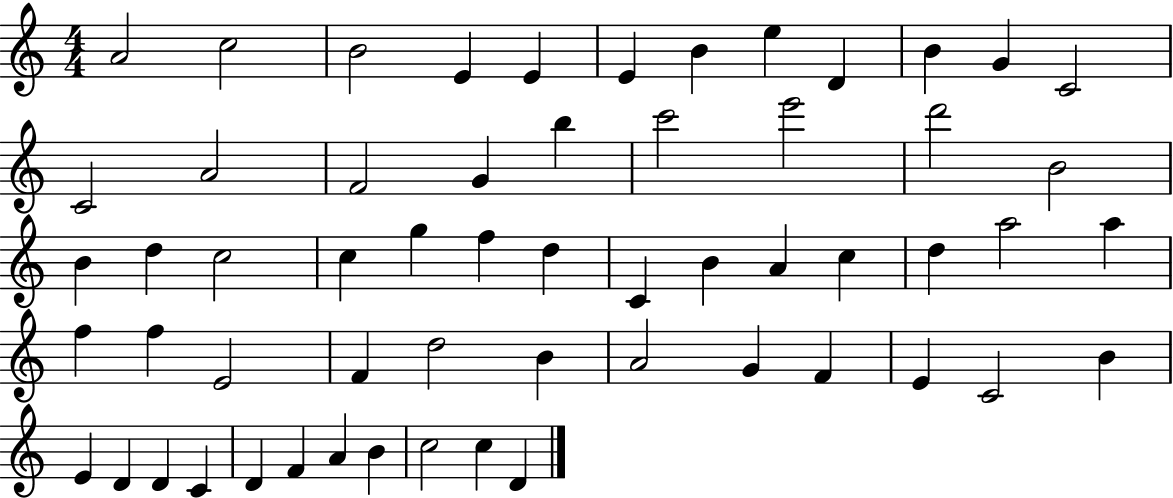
{
  \clef treble
  \numericTimeSignature
  \time 4/4
  \key c \major
  a'2 c''2 | b'2 e'4 e'4 | e'4 b'4 e''4 d'4 | b'4 g'4 c'2 | \break c'2 a'2 | f'2 g'4 b''4 | c'''2 e'''2 | d'''2 b'2 | \break b'4 d''4 c''2 | c''4 g''4 f''4 d''4 | c'4 b'4 a'4 c''4 | d''4 a''2 a''4 | \break f''4 f''4 e'2 | f'4 d''2 b'4 | a'2 g'4 f'4 | e'4 c'2 b'4 | \break e'4 d'4 d'4 c'4 | d'4 f'4 a'4 b'4 | c''2 c''4 d'4 | \bar "|."
}